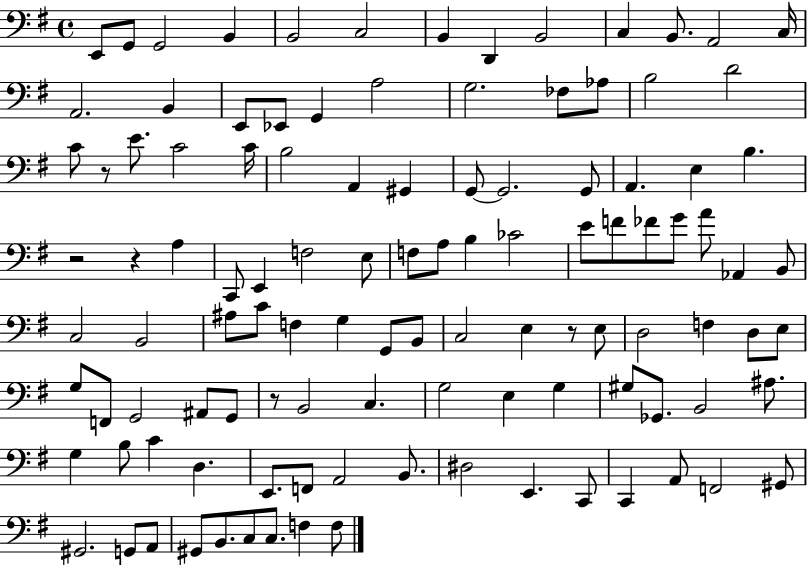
E2/e G2/e G2/h B2/q B2/h C3/h B2/q D2/q B2/h C3/q B2/e. A2/h C3/s A2/h. B2/q E2/e Eb2/e G2/q A3/h G3/h. Fb3/e Ab3/e B3/h D4/h C4/e R/e E4/e. C4/h C4/s B3/h A2/q G#2/q G2/e G2/h. G2/e A2/q. E3/q B3/q. R/h R/q A3/q C2/e E2/q F3/h E3/e F3/e A3/e B3/q Cb4/h E4/e F4/e Fb4/e G4/e A4/e Ab2/q B2/e C3/h B2/h A#3/e C4/e F3/q G3/q G2/e B2/e C3/h E3/q R/e E3/e D3/h F3/q D3/e E3/e G3/e F2/e G2/h A#2/e G2/e R/e B2/h C3/q. G3/h E3/q G3/q G#3/e Gb2/e. B2/h A#3/e. G3/q B3/e C4/q D3/q. E2/e. F2/e A2/h B2/e. D#3/h E2/q. C2/e C2/q A2/e F2/h G#2/e G#2/h. G2/e A2/e G#2/e B2/e. C3/e C3/e. F3/q F3/e